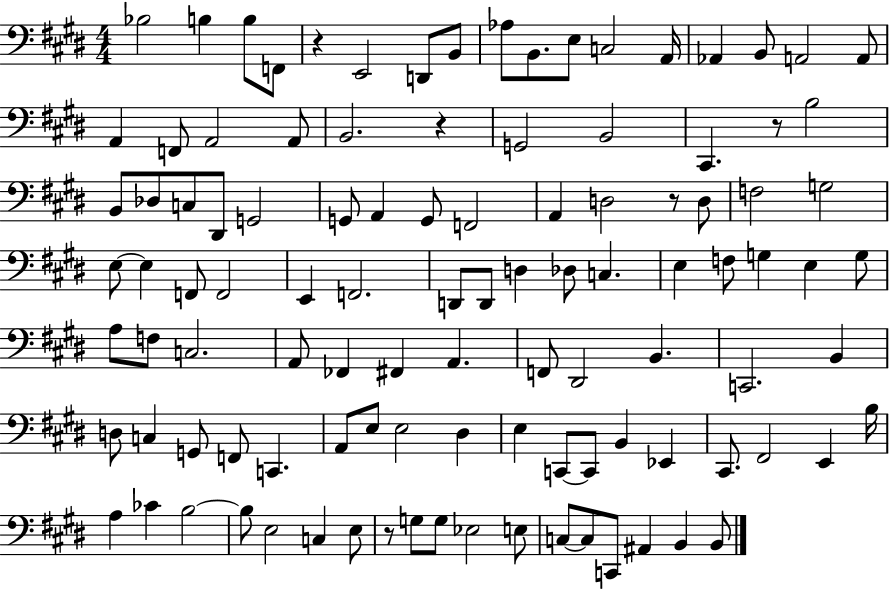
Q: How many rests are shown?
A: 5